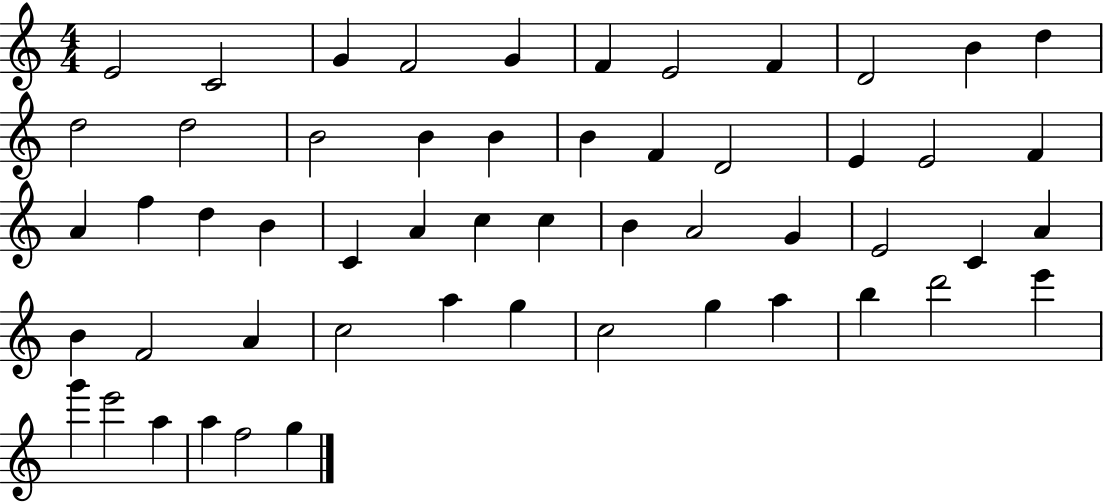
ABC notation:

X:1
T:
M:4/4
L:1/8
K:C
E4 C4 | G2 F4 G2 | F2 E4 F2 | D4 B2 d2 |
d4 d4 | B4 B2 B2 | B2 F2 D4 | E2 E4 F2 |
A2 f2 d2 B2 | C2 A2 c2 c2 | B2 A4 G2 | E4 C2 A2 |
B2 F4 A2 | c4 a2 g2 | c4 g2 a2 | b2 d'4 e'2 |
g'2 e'4 a2 | a2 f4 g2 |]